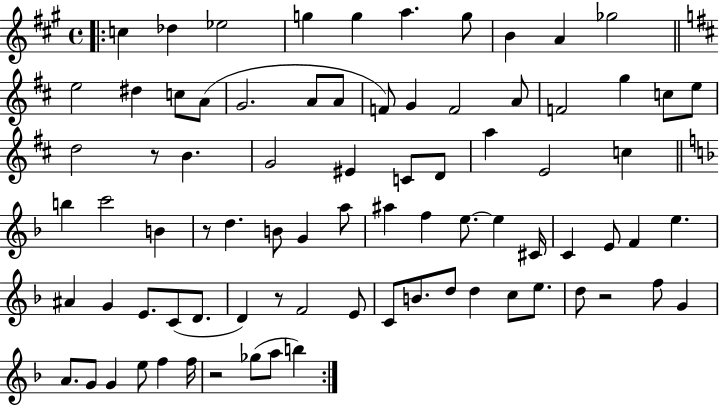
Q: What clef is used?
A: treble